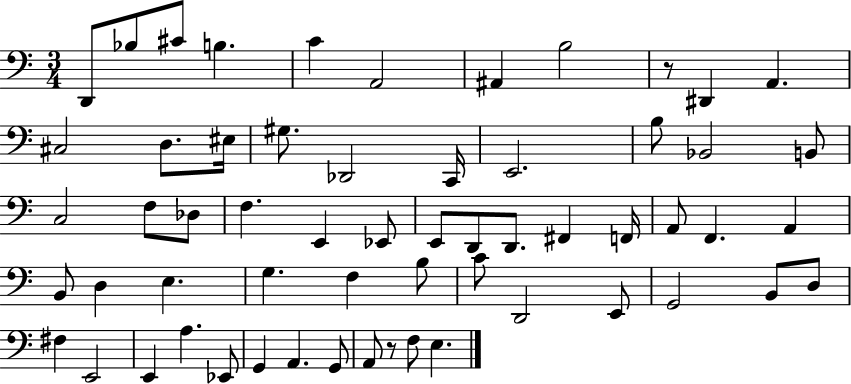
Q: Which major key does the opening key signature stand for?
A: C major